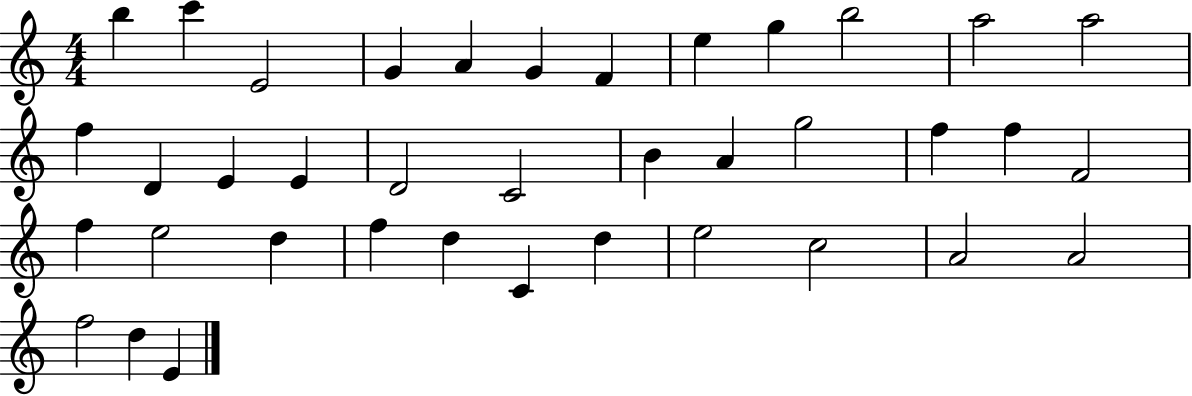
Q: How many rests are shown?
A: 0